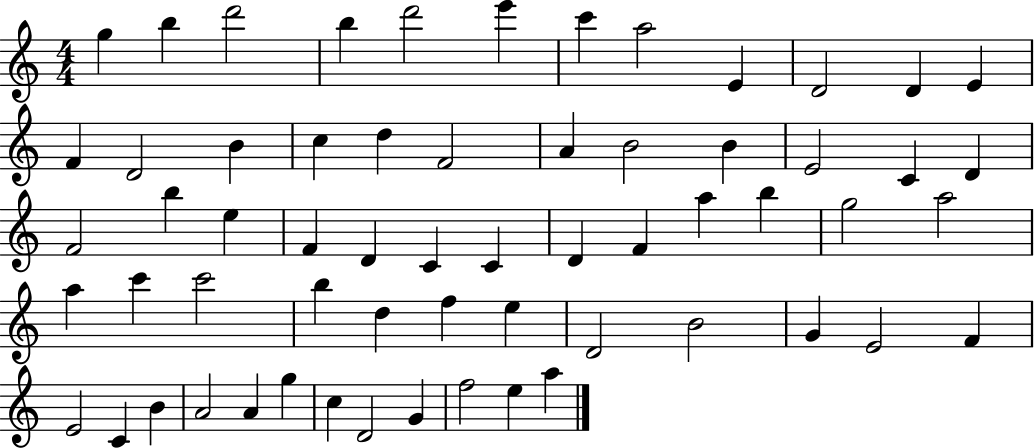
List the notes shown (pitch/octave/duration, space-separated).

G5/q B5/q D6/h B5/q D6/h E6/q C6/q A5/h E4/q D4/h D4/q E4/q F4/q D4/h B4/q C5/q D5/q F4/h A4/q B4/h B4/q E4/h C4/q D4/q F4/h B5/q E5/q F4/q D4/q C4/q C4/q D4/q F4/q A5/q B5/q G5/h A5/h A5/q C6/q C6/h B5/q D5/q F5/q E5/q D4/h B4/h G4/q E4/h F4/q E4/h C4/q B4/q A4/h A4/q G5/q C5/q D4/h G4/q F5/h E5/q A5/q